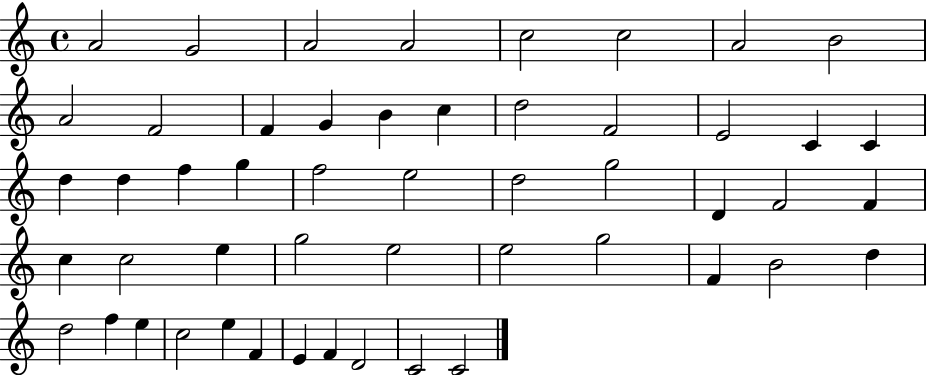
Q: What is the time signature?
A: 4/4